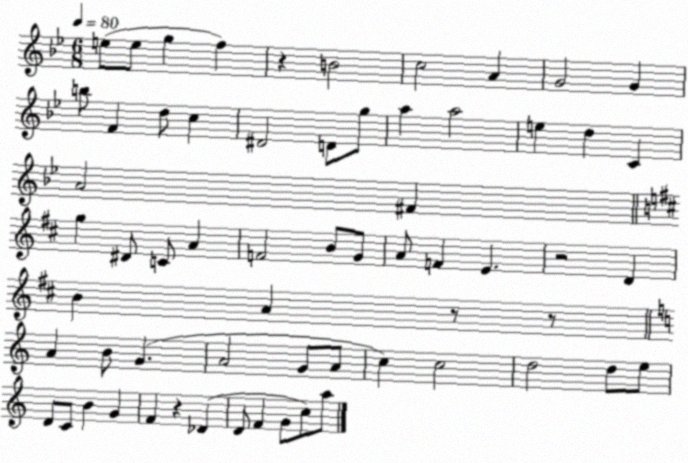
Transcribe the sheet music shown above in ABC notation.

X:1
T:
M:6/8
L:1/8
Q:1/4=80
K:Bb
(=e =e g2 f2) | z2 =B4 | c4 A2 | G4 G2 |
=b F2 d c2 | ^D4 =D g | a2 a4 | =e2 d2 C2 |
A4 ^F2 ||
K:D
g2 ^D =C A2 | =F4 B G | A =F2 E3 | z4 D2 |
B2 A2 z z ||
K:Am
A2 B (G3 | A4 G A | c2) c4 | d4 d e |
D C B2 G2 | F2 z2 (_D2 | D F2 G c) a |]